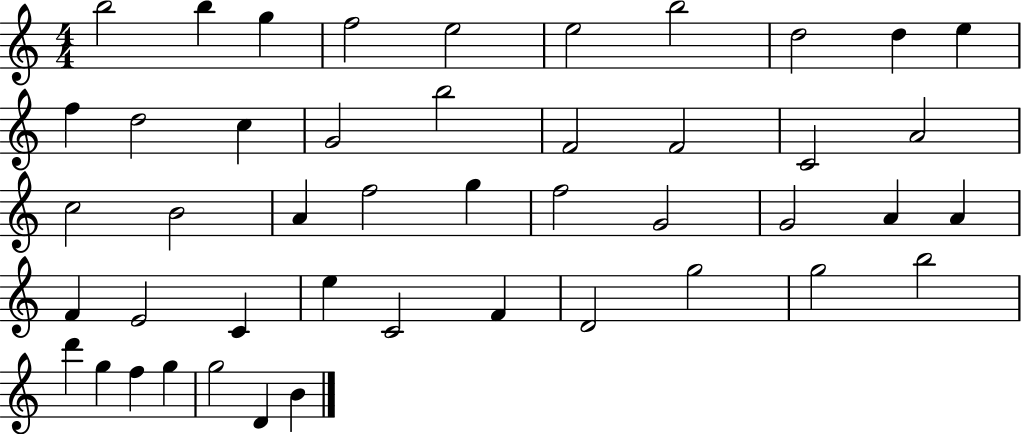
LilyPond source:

{
  \clef treble
  \numericTimeSignature
  \time 4/4
  \key c \major
  b''2 b''4 g''4 | f''2 e''2 | e''2 b''2 | d''2 d''4 e''4 | \break f''4 d''2 c''4 | g'2 b''2 | f'2 f'2 | c'2 a'2 | \break c''2 b'2 | a'4 f''2 g''4 | f''2 g'2 | g'2 a'4 a'4 | \break f'4 e'2 c'4 | e''4 c'2 f'4 | d'2 g''2 | g''2 b''2 | \break d'''4 g''4 f''4 g''4 | g''2 d'4 b'4 | \bar "|."
}